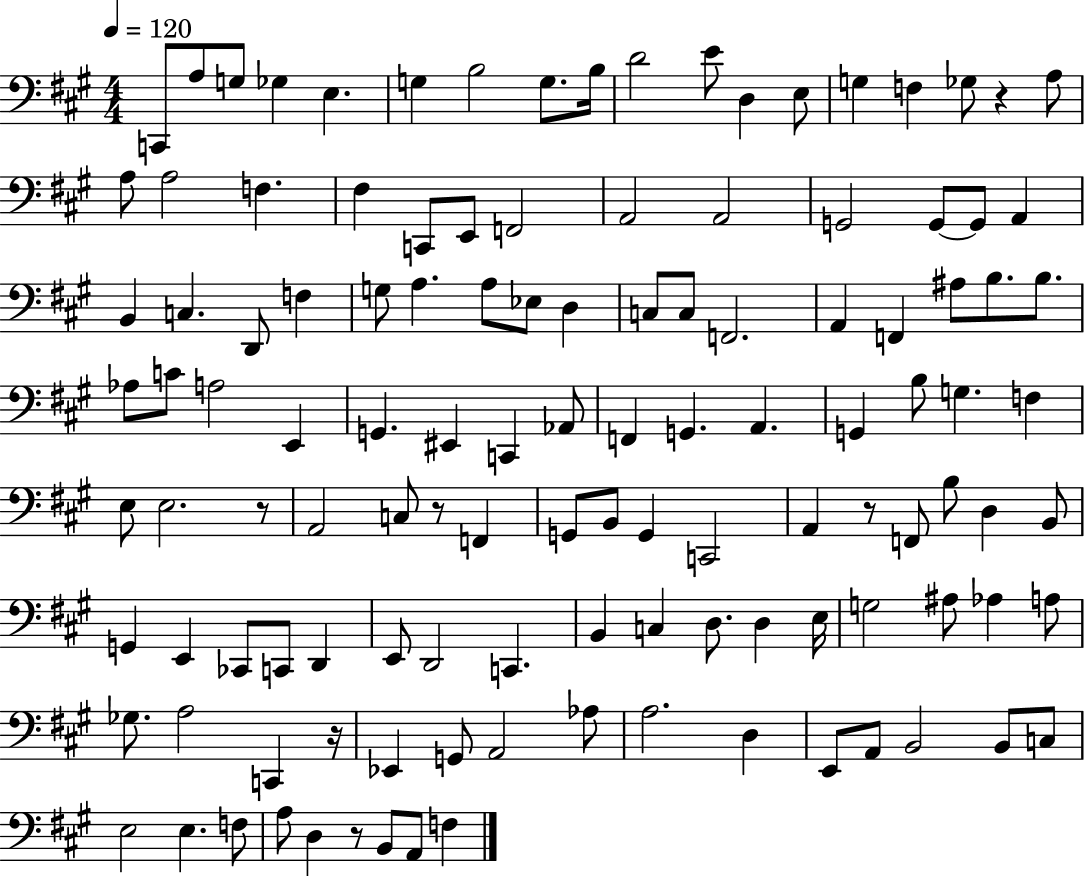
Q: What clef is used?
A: bass